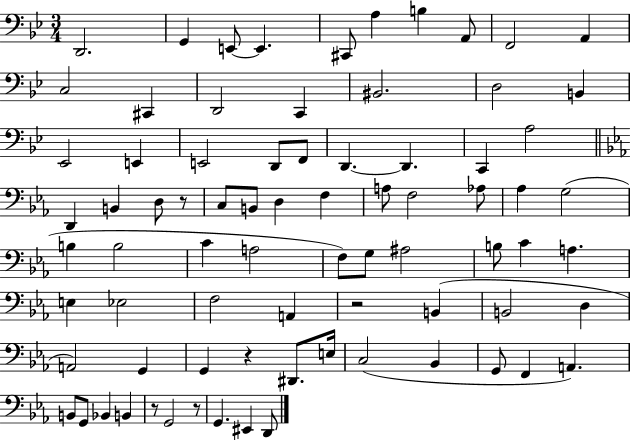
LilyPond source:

{
  \clef bass
  \numericTimeSignature
  \time 3/4
  \key bes \major
  d,2. | g,4 e,8~ e,4. | cis,8 a4 b4 a,8 | f,2 a,4 | \break c2 cis,4 | d,2 c,4 | bis,2. | d2 b,4 | \break ees,2 e,4 | e,2 d,8 f,8 | d,4.~ d,4. | c,4 a2 | \break \bar "||" \break \key ees \major d,4 b,4 d8 r8 | c8 b,8 d4 f4 | a8 f2 aes8 | aes4 g2( | \break b4 b2 | c'4 a2 | f8) g8 ais2 | b8 c'4 a4. | \break e4 ees2 | f2 a,4 | r2 b,4( | b,2 d4 | \break a,2) g,4 | g,4 r4 dis,8. e16 | c2( bes,4 | g,8 f,4 a,4.) | \break b,8 g,8 bes,4 b,4 | r8 g,2 r8 | g,4. eis,4 d,8 | \bar "|."
}